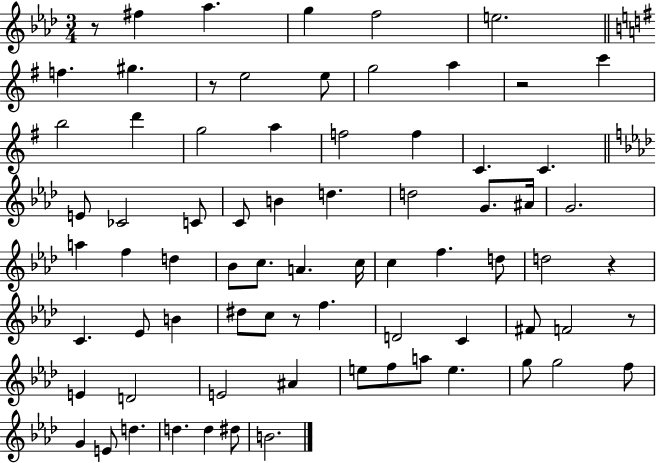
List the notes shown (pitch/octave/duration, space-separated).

R/e F#5/q Ab5/q. G5/q F5/h E5/h. F5/q. G#5/q. R/e E5/h E5/e G5/h A5/q R/h C6/q B5/h D6/q G5/h A5/q F5/h F5/q C4/q. C4/q. E4/e Cb4/h C4/e C4/e B4/q D5/q. D5/h G4/e. A#4/s G4/h. A5/q F5/q D5/q Bb4/e C5/e. A4/q. C5/s C5/q F5/q. D5/e D5/h R/q C4/q. Eb4/e B4/q D#5/e C5/e R/e F5/q. D4/h C4/q F#4/e F4/h R/e E4/q D4/h E4/h A#4/q E5/e F5/e A5/e E5/q. G5/e G5/h F5/e G4/q E4/e D5/q. D5/q. D5/q D#5/e B4/h.